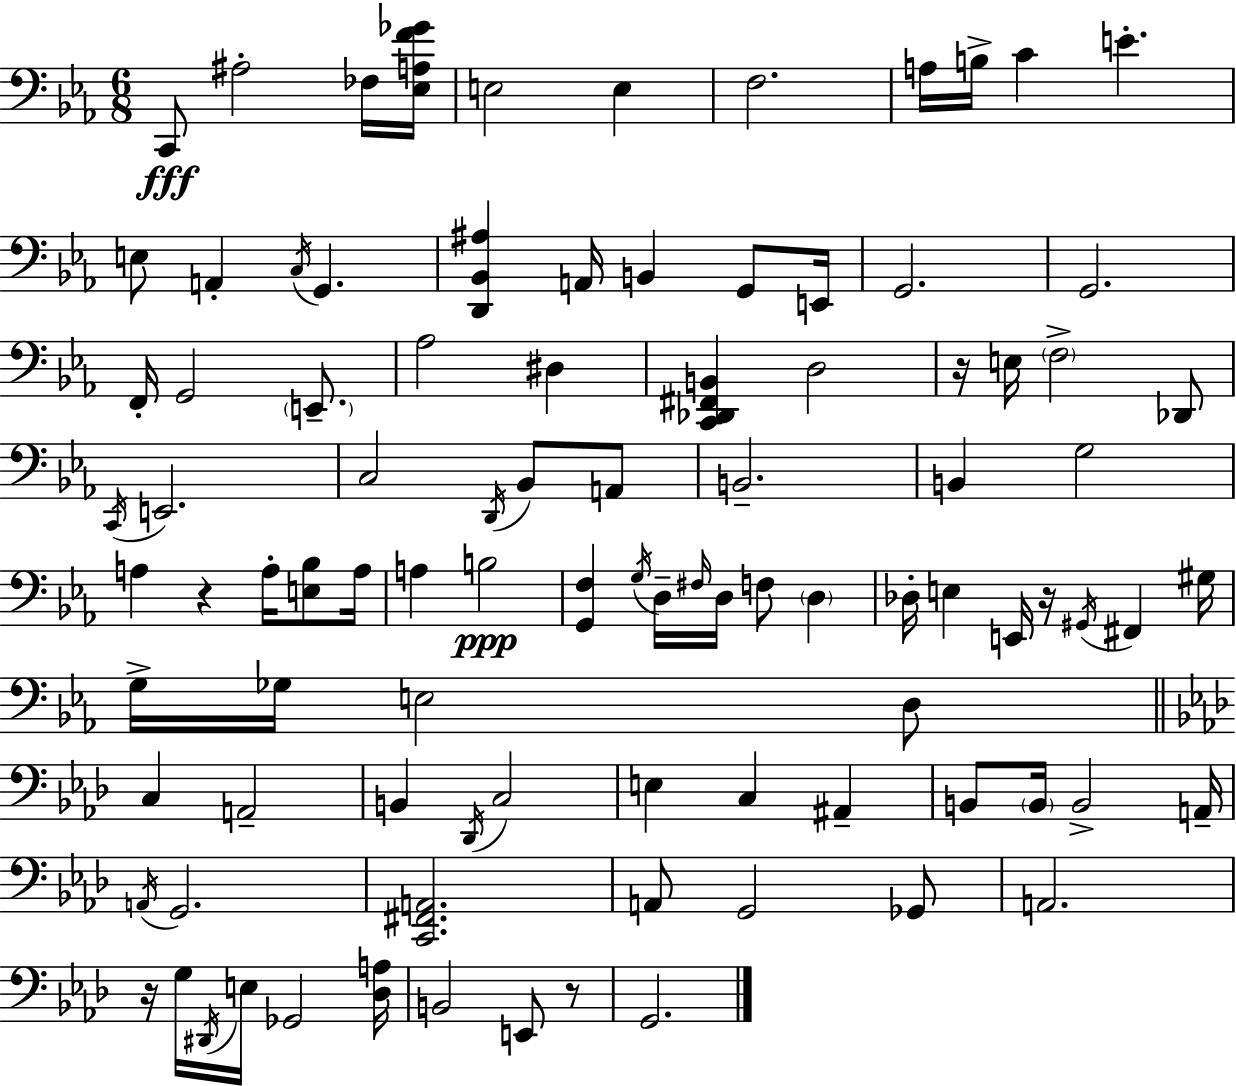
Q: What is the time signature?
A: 6/8